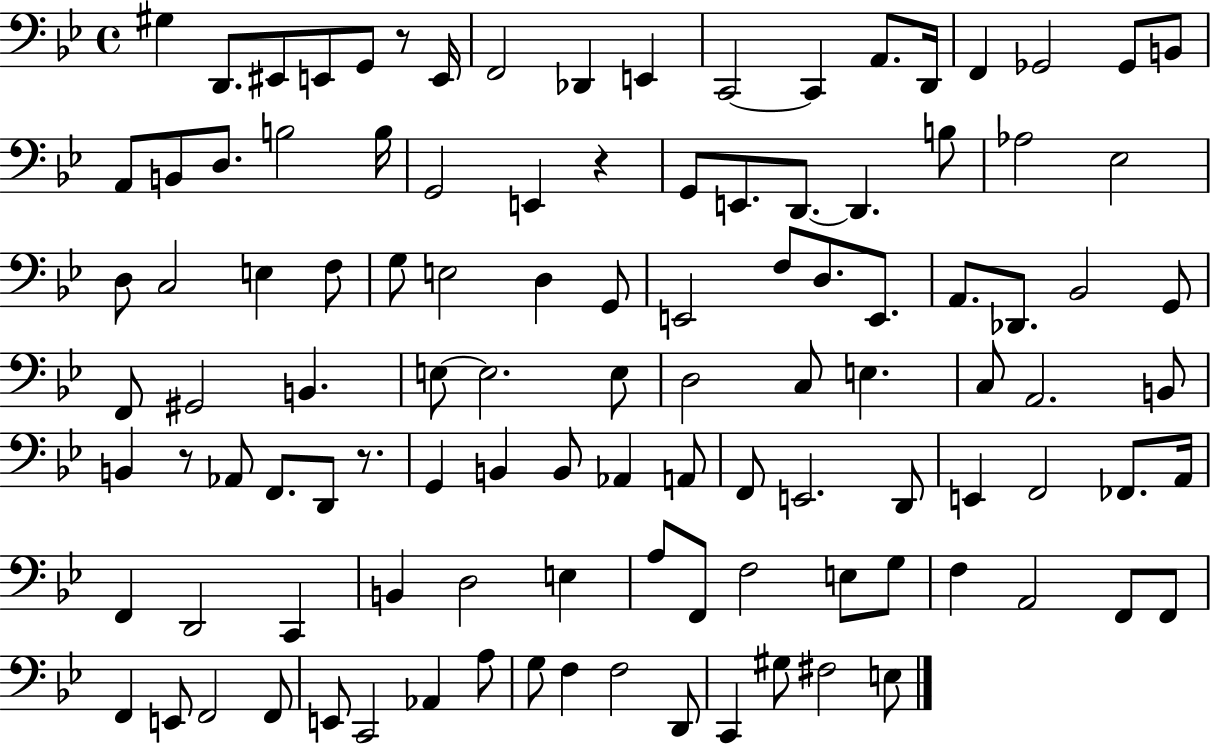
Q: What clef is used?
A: bass